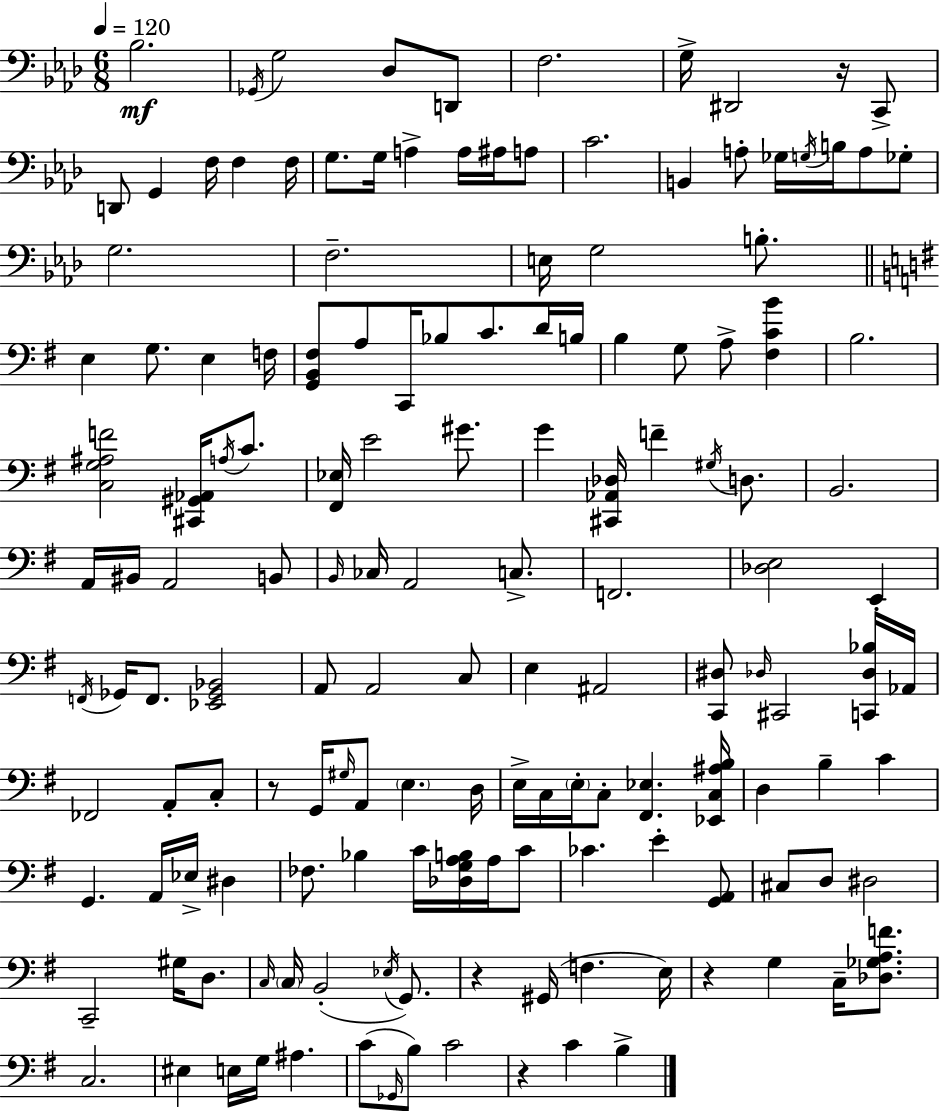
Bb3/h. {Gb2/s} G3/h Db3/e D2/e F3/h. G3/s D#2/h R/s C2/e D2/e G2/q F3/s F3/q F3/s G3/e. G3/s A3/q A3/s A#3/s A3/e C4/h. B2/q A3/e Gb3/s {G3/s} B3/s A3/e Gb3/e G3/h. F3/h. E3/s G3/h B3/e. E3/q G3/e. E3/q F3/s [G2,B2,F#3]/e A3/e C2/s Bb3/e C4/e. D4/s B3/s B3/q G3/e A3/e [F#3,C4,B4]/q B3/h. [C3,G3,A#3,F4]/h [C#2,G#2,Ab2]/s {A3/s} C4/e. [F#2,Eb3]/s E4/h G#4/e. G4/q [C#2,Ab2,Db3]/s F4/q {G#3/s} D3/e. B2/h. A2/s B#2/s A2/h B2/e {B2/s} Cb3/s A2/h C3/e. F2/h. [Db3,E3]/h E2/q {F2/s} Gb2/s F2/e. [Eb2,Gb2,Bb2]/h A2/e A2/h C3/e E3/q A#2/h [C2,D#3]/e {Db3/s} C#2/h [C2,Db3,Bb3]/s Ab2/s Fb2/h A2/e C3/e R/e G2/s {G#3/s} A2/e E3/q. D3/s E3/s C3/s E3/s C3/e [F#2,Eb3]/q. [Eb2,C3,A#3,B3]/s D3/q B3/q C4/q G2/q. A2/s Eb3/s D#3/q Fb3/e. Bb3/q C4/s [Db3,G3,A3,B3]/s A3/s C4/e Cb4/q. E4/q [G2,A2]/e C#3/e D3/e D#3/h C2/h G#3/s D3/e. {C3/s} C3/s B2/h {Eb3/s} G2/e. R/q G#2/s F3/q. E3/s R/q G3/q C3/s [Db3,Gb3,A3,F4]/e. C3/h. E#3/q E3/s G3/s A#3/q. C4/e {Gb2/s} B3/e C4/h R/q C4/q B3/q